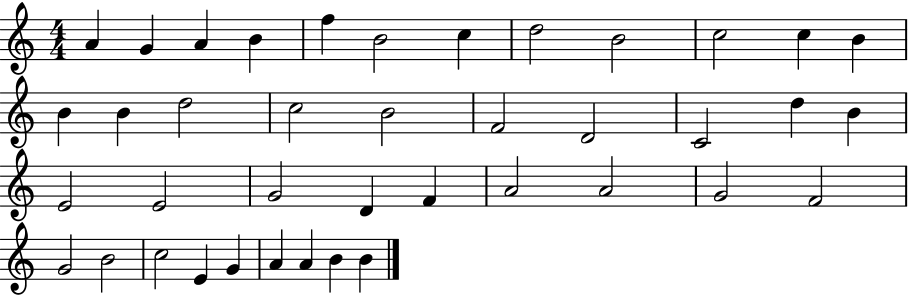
A4/q G4/q A4/q B4/q F5/q B4/h C5/q D5/h B4/h C5/h C5/q B4/q B4/q B4/q D5/h C5/h B4/h F4/h D4/h C4/h D5/q B4/q E4/h E4/h G4/h D4/q F4/q A4/h A4/h G4/h F4/h G4/h B4/h C5/h E4/q G4/q A4/q A4/q B4/q B4/q